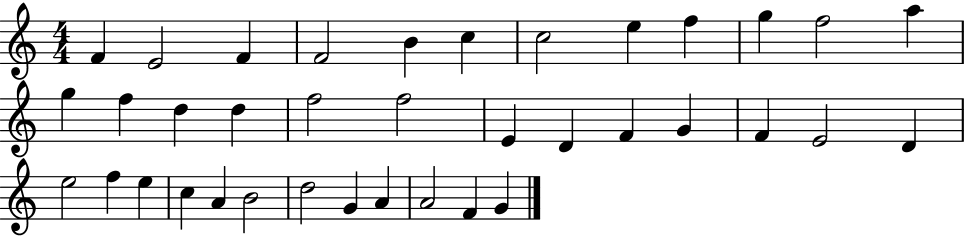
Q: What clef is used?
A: treble